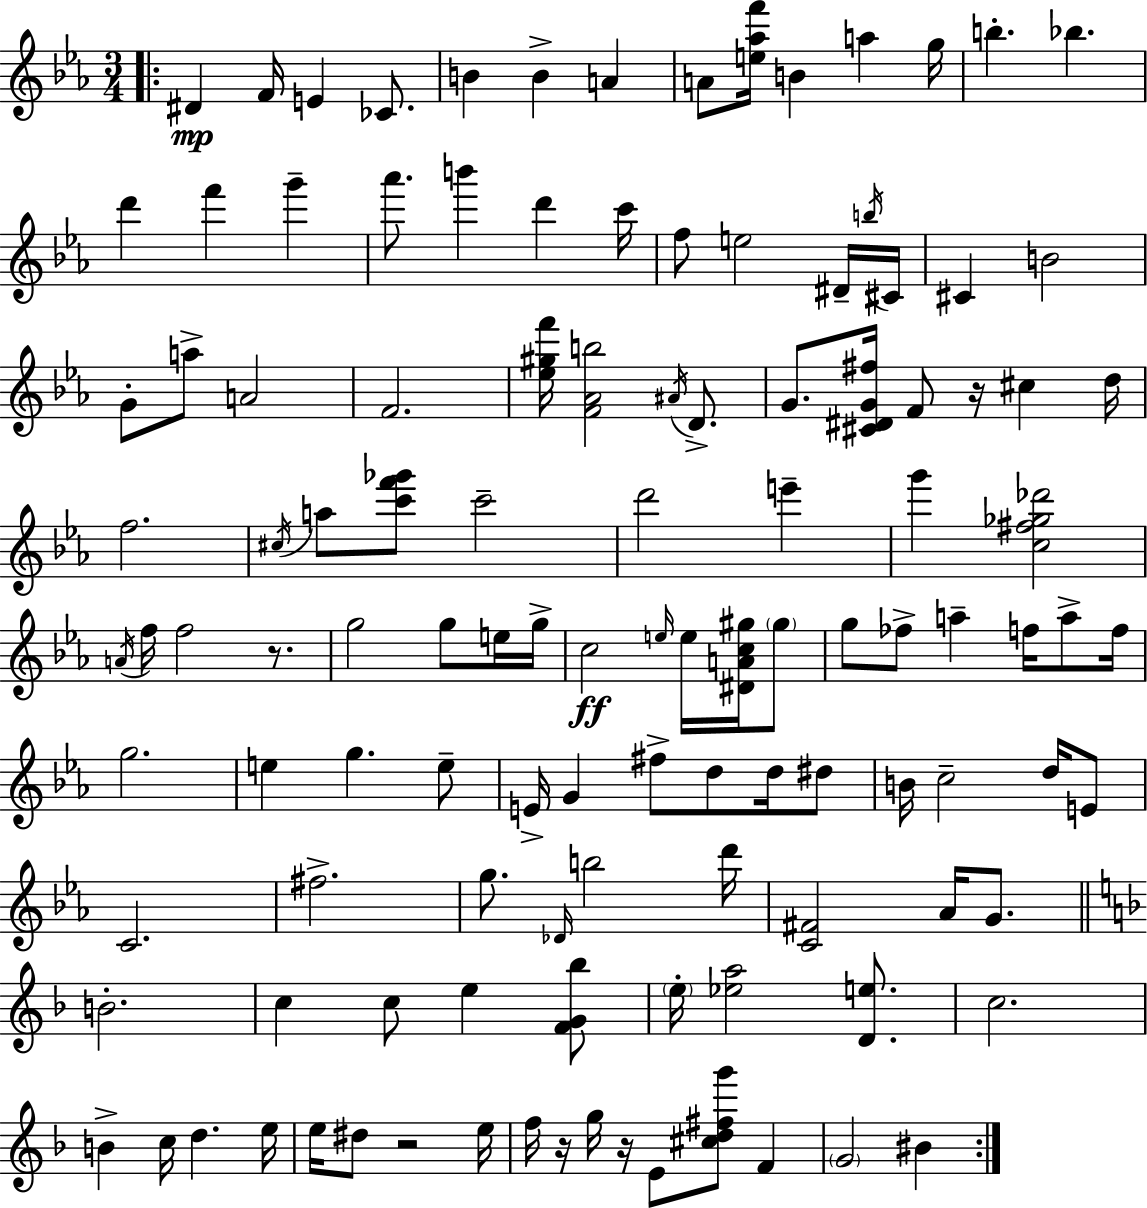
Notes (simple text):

D#4/q F4/s E4/q Cb4/e. B4/q B4/q A4/q A4/e [E5,Ab5,F6]/s B4/q A5/q G5/s B5/q. Bb5/q. D6/q F6/q G6/q Ab6/e. B6/q D6/q C6/s F5/e E5/h D#4/s {B5/s} C#4/s C#4/q B4/h G4/e A5/e A4/h F4/h. [Eb5,G#5,F6]/s [F4,Ab4,B5]/h {A#4/s} D4/e. G4/e. [C#4,D#4,G4,F#5]/s F4/e R/s C#5/q D5/s F5/h. {C#5/s} A5/e [C6,F6,Gb6]/e C6/h D6/h E6/q G6/q [C5,F#5,Gb5,Db6]/h {A4/s} F5/s F5/h R/e. G5/h G5/e E5/s G5/s C5/h {E5/s} E5/s [D#4,A4,C5,G#5]/s G#5/e G5/e Fb5/e A5/q F5/s A5/e F5/s G5/h. E5/q G5/q. E5/e E4/s G4/q F#5/e D5/e D5/s D#5/e B4/s C5/h D5/s E4/e C4/h. F#5/h. G5/e. {Db4/s} B5/h D6/s [C4,F#4]/h Ab4/s G4/e. B4/h. C5/q C5/e E5/q [F4,G4,Bb5]/e E5/s [Eb5,A5]/h [D4,E5]/e. C5/h. B4/q C5/s D5/q. E5/s E5/s D#5/e R/h E5/s F5/s R/s G5/s R/s E4/e [C#5,D5,F#5,G6]/e F4/q G4/h B#4/q